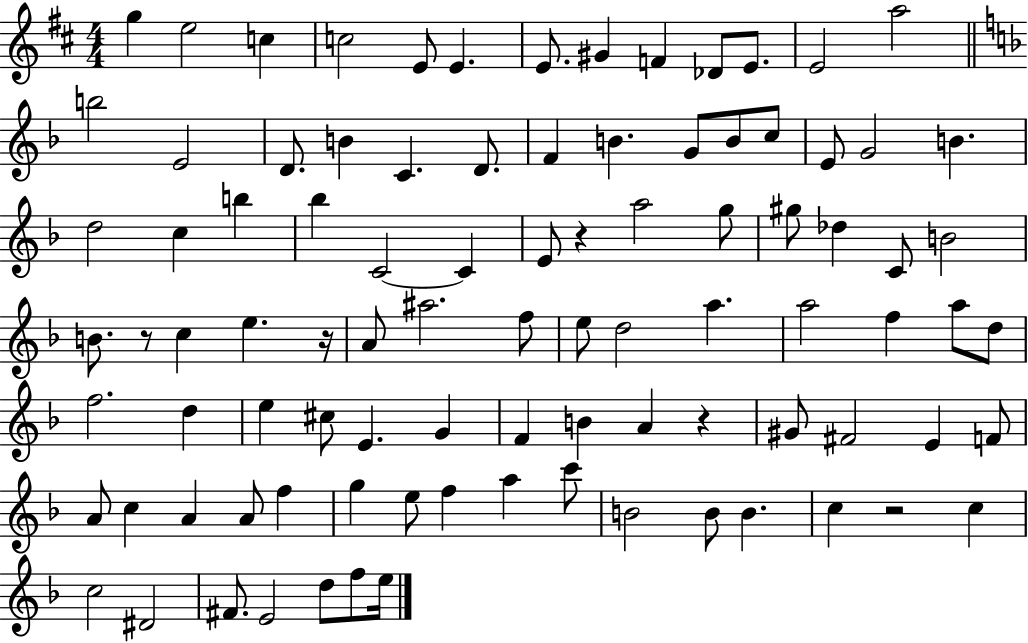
{
  \clef treble
  \numericTimeSignature
  \time 4/4
  \key d \major
  g''4 e''2 c''4 | c''2 e'8 e'4. | e'8. gis'4 f'4 des'8 e'8. | e'2 a''2 | \break \bar "||" \break \key f \major b''2 e'2 | d'8. b'4 c'4. d'8. | f'4 b'4. g'8 b'8 c''8 | e'8 g'2 b'4. | \break d''2 c''4 b''4 | bes''4 c'2~ c'4 | e'8 r4 a''2 g''8 | gis''8 des''4 c'8 b'2 | \break b'8. r8 c''4 e''4. r16 | a'8 ais''2. f''8 | e''8 d''2 a''4. | a''2 f''4 a''8 d''8 | \break f''2. d''4 | e''4 cis''8 e'4. g'4 | f'4 b'4 a'4 r4 | gis'8 fis'2 e'4 f'8 | \break a'8 c''4 a'4 a'8 f''4 | g''4 e''8 f''4 a''4 c'''8 | b'2 b'8 b'4. | c''4 r2 c''4 | \break c''2 dis'2 | fis'8. e'2 d''8 f''8 e''16 | \bar "|."
}